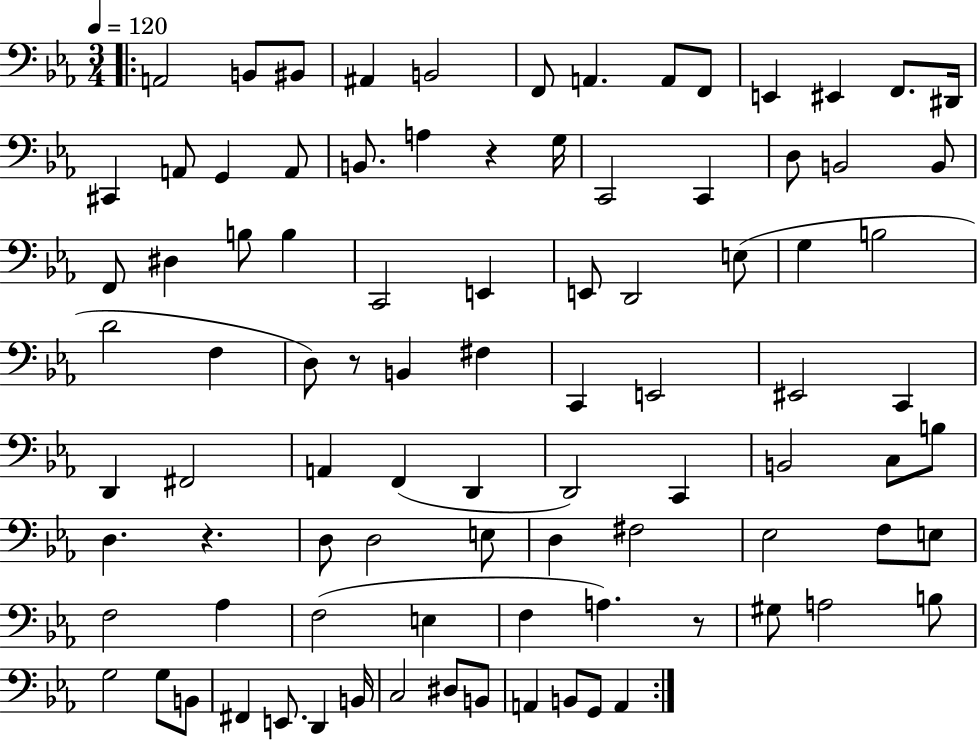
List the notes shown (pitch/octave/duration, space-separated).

A2/h B2/e B#2/e A#2/q B2/h F2/e A2/q. A2/e F2/e E2/q E#2/q F2/e. D#2/s C#2/q A2/e G2/q A2/e B2/e. A3/q R/q G3/s C2/h C2/q D3/e B2/h B2/e F2/e D#3/q B3/e B3/q C2/h E2/q E2/e D2/h E3/e G3/q B3/h D4/h F3/q D3/e R/e B2/q F#3/q C2/q E2/h E#2/h C2/q D2/q F#2/h A2/q F2/q D2/q D2/h C2/q B2/h C3/e B3/e D3/q. R/q. D3/e D3/h E3/e D3/q F#3/h Eb3/h F3/e E3/e F3/h Ab3/q F3/h E3/q F3/q A3/q. R/e G#3/e A3/h B3/e G3/h G3/e B2/e F#2/q E2/e. D2/q B2/s C3/h D#3/e B2/e A2/q B2/e G2/e A2/q